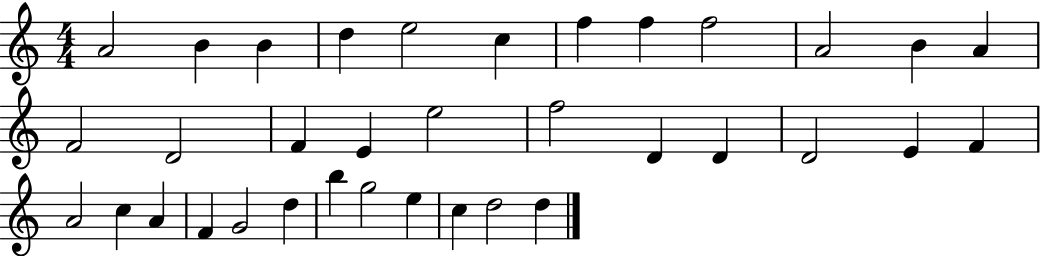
{
  \clef treble
  \numericTimeSignature
  \time 4/4
  \key c \major
  a'2 b'4 b'4 | d''4 e''2 c''4 | f''4 f''4 f''2 | a'2 b'4 a'4 | \break f'2 d'2 | f'4 e'4 e''2 | f''2 d'4 d'4 | d'2 e'4 f'4 | \break a'2 c''4 a'4 | f'4 g'2 d''4 | b''4 g''2 e''4 | c''4 d''2 d''4 | \break \bar "|."
}